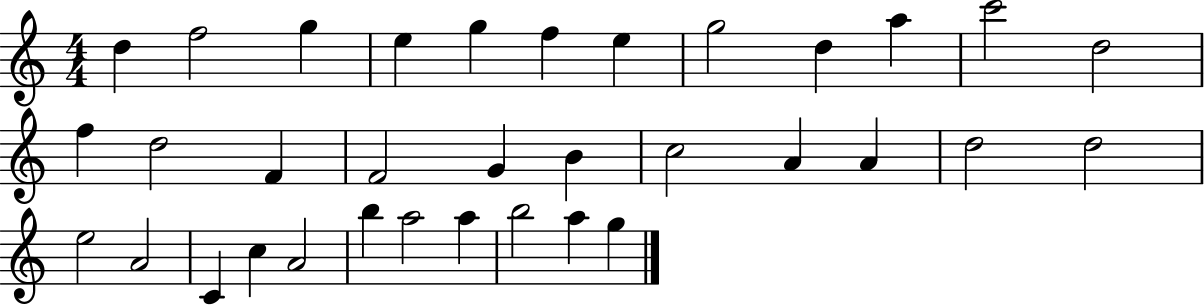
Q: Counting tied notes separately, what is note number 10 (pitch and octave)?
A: A5